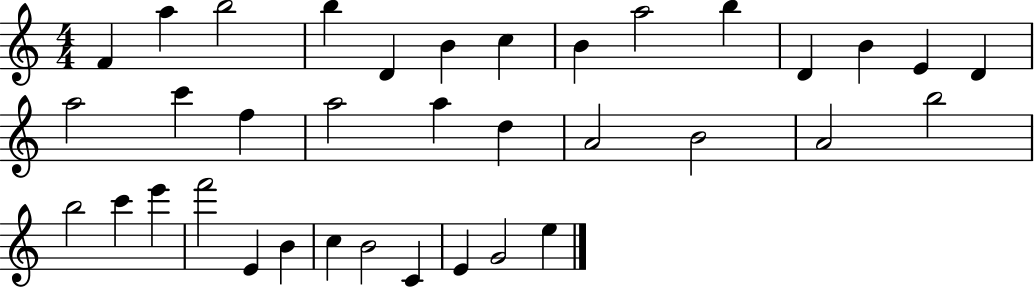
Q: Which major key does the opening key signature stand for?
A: C major